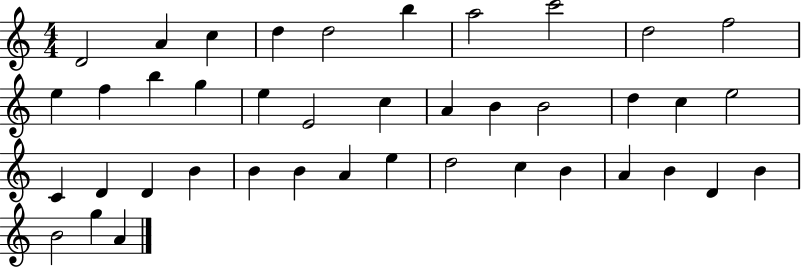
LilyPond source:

{
  \clef treble
  \numericTimeSignature
  \time 4/4
  \key c \major
  d'2 a'4 c''4 | d''4 d''2 b''4 | a''2 c'''2 | d''2 f''2 | \break e''4 f''4 b''4 g''4 | e''4 e'2 c''4 | a'4 b'4 b'2 | d''4 c''4 e''2 | \break c'4 d'4 d'4 b'4 | b'4 b'4 a'4 e''4 | d''2 c''4 b'4 | a'4 b'4 d'4 b'4 | \break b'2 g''4 a'4 | \bar "|."
}